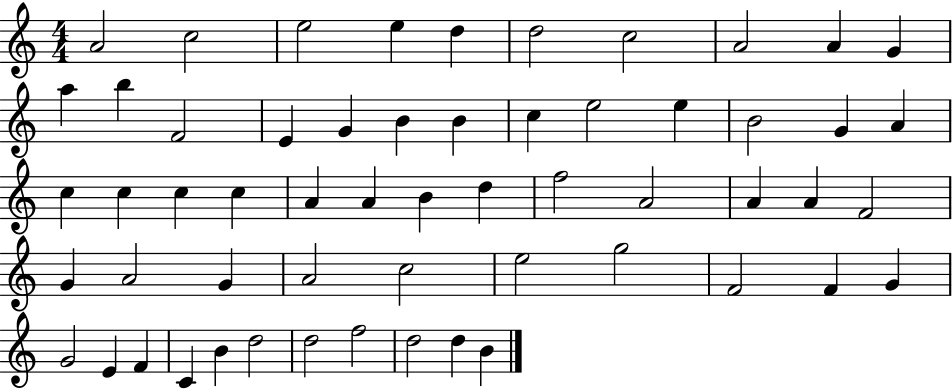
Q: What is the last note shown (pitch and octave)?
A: B4